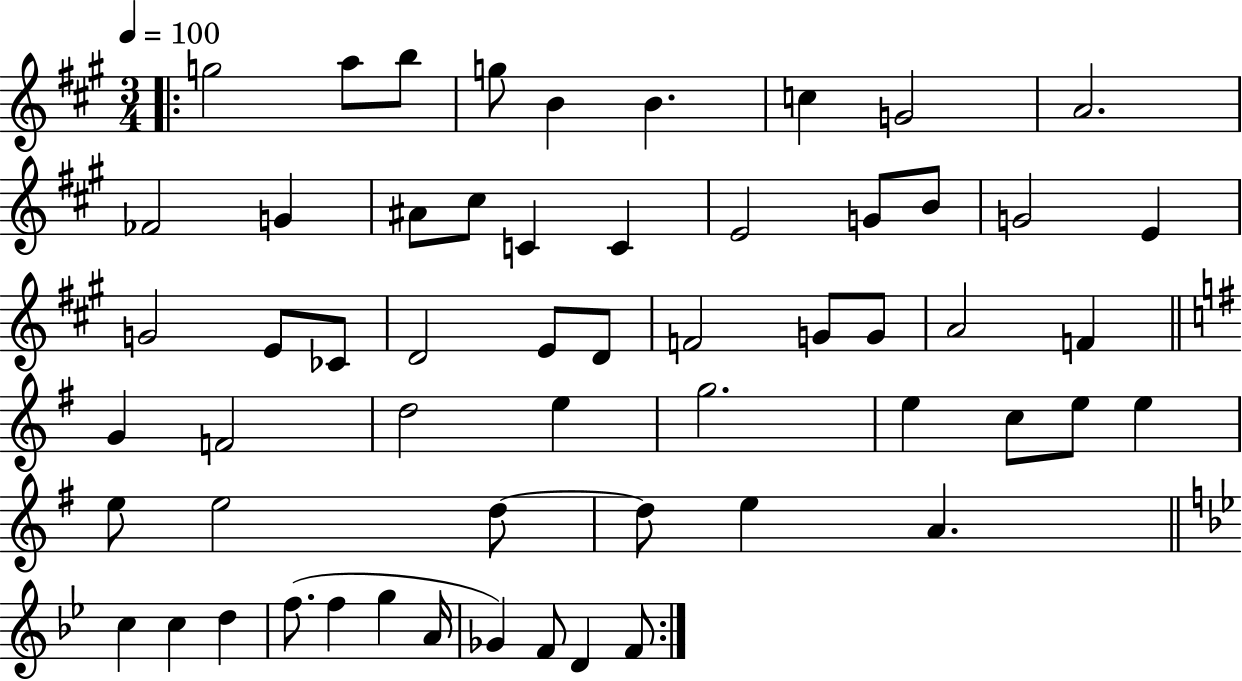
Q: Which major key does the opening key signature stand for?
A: A major